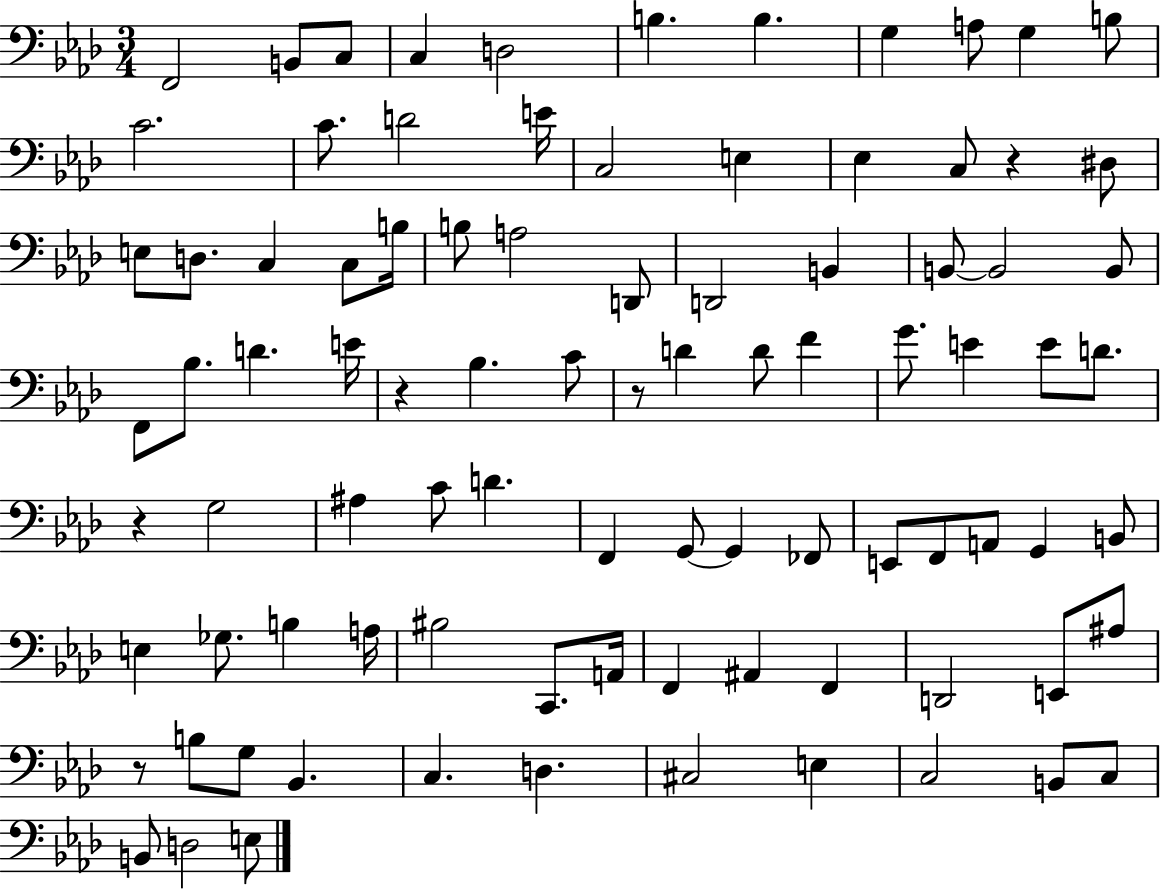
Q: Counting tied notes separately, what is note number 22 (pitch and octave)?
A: D3